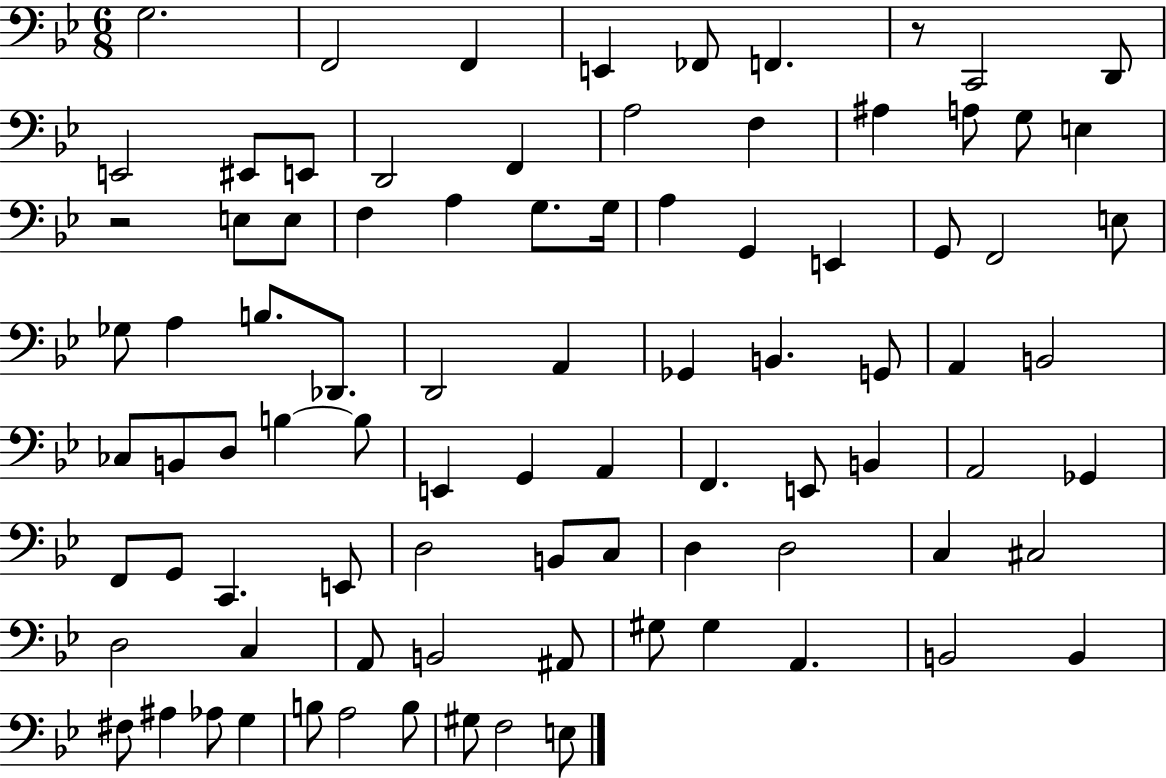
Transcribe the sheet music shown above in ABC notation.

X:1
T:
M:6/8
L:1/8
K:Bb clef=bass
G,6 | F,,4 F,,2 | =E,,2 _F,, =F,,3 | z C,,4 D,, |
=E,,4 ^E,, =E,, | D,,4 F,,2 | A,4 F,2 | ^A,2 =A, G, =E,2 |
z4 =E, =E, | F,2 A,2 G,3/2 G,/2 | A,2 G,,2 =E,,2 | G,, F,,4 =E, |
_G, A,2 =B,3/2 _D,,3/2 | D,,4 A,,2 | _G,,2 =B,,3 =G,, | A,,2 =B,,4 |
_C, =B,, D, =B,2- =B, | =E,,2 G,,2 A,,2 | F,,3 =E,, =B,,2 | A,,4 _G,,2 |
F,, G,, C,,3 =E,, | D,4 =B,, C, | D,2 D,4 | C,2 ^C,4 |
D,4 C,2 | A,, =B,,4 ^A,, | ^G, ^G,2 A,,3 | =B,,4 =B,,2 |
^F, ^A,2 _A, G,2 | =B, A,4 =B, | ^G, F,4 =E, |]